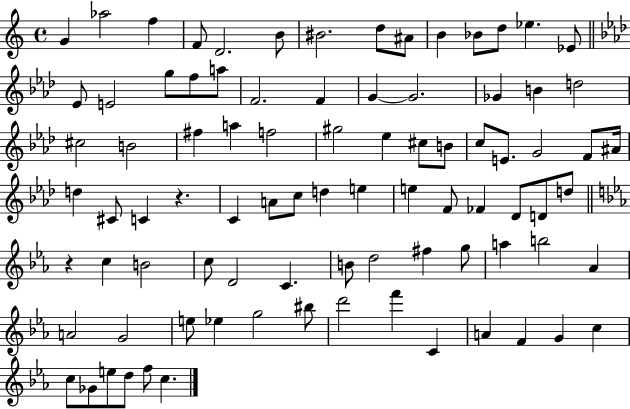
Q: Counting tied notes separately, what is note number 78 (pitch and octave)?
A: G4